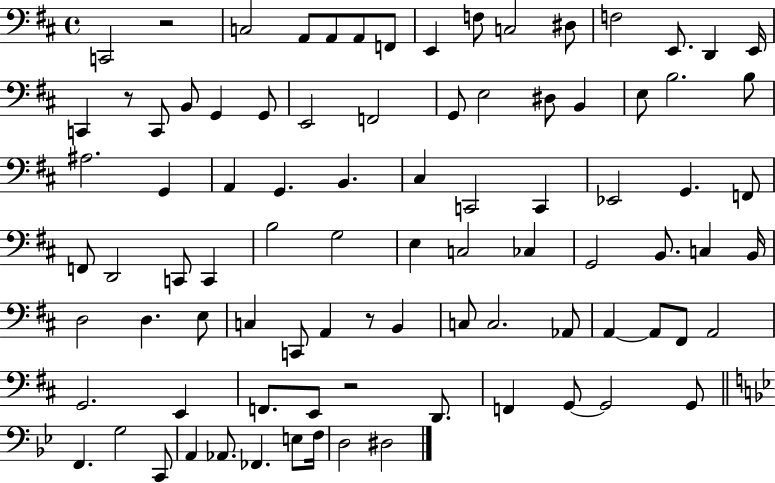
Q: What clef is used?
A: bass